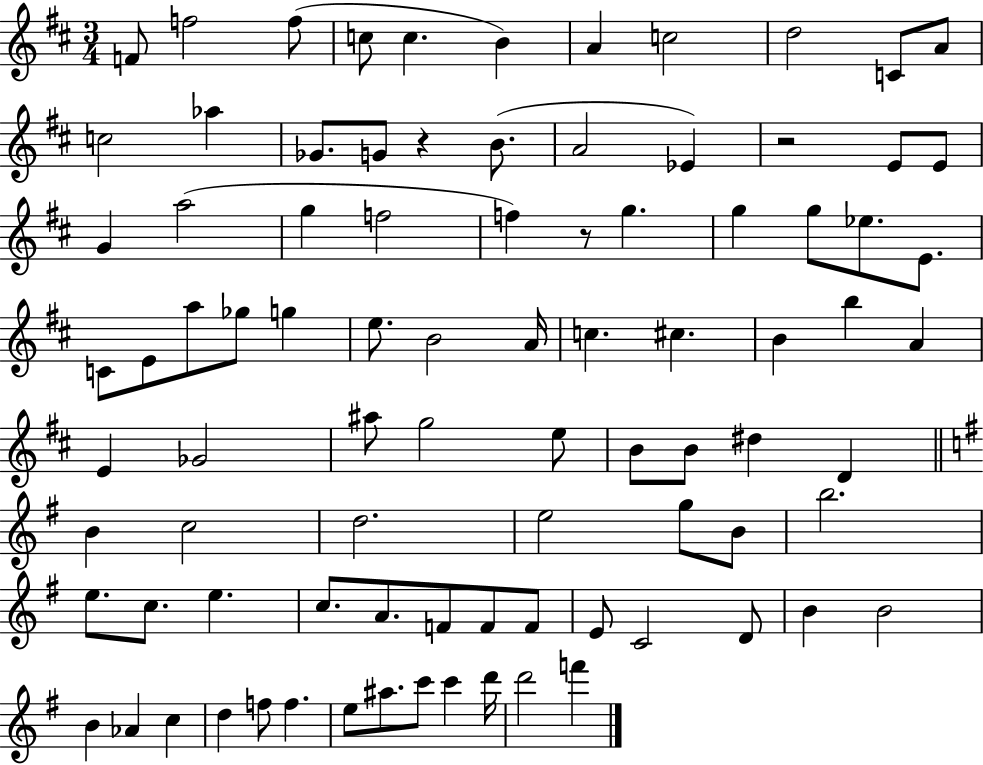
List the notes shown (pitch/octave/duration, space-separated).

F4/e F5/h F5/e C5/e C5/q. B4/q A4/q C5/h D5/h C4/e A4/e C5/h Ab5/q Gb4/e. G4/e R/q B4/e. A4/h Eb4/q R/h E4/e E4/e G4/q A5/h G5/q F5/h F5/q R/e G5/q. G5/q G5/e Eb5/e. E4/e. C4/e E4/e A5/e Gb5/e G5/q E5/e. B4/h A4/s C5/q. C#5/q. B4/q B5/q A4/q E4/q Gb4/h A#5/e G5/h E5/e B4/e B4/e D#5/q D4/q B4/q C5/h D5/h. E5/h G5/e B4/e B5/h. E5/e. C5/e. E5/q. C5/e. A4/e. F4/e F4/e F4/e E4/e C4/h D4/e B4/q B4/h B4/q Ab4/q C5/q D5/q F5/e F5/q. E5/e A#5/e. C6/e C6/q D6/s D6/h F6/q